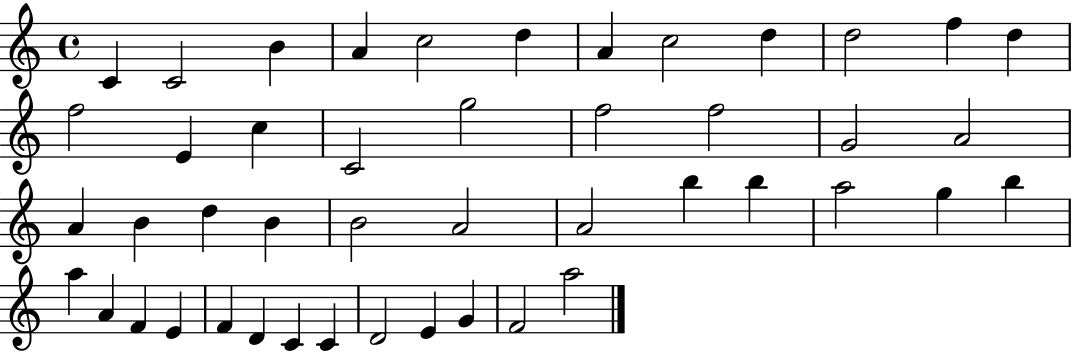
C4/q C4/h B4/q A4/q C5/h D5/q A4/q C5/h D5/q D5/h F5/q D5/q F5/h E4/q C5/q C4/h G5/h F5/h F5/h G4/h A4/h A4/q B4/q D5/q B4/q B4/h A4/h A4/h B5/q B5/q A5/h G5/q B5/q A5/q A4/q F4/q E4/q F4/q D4/q C4/q C4/q D4/h E4/q G4/q F4/h A5/h